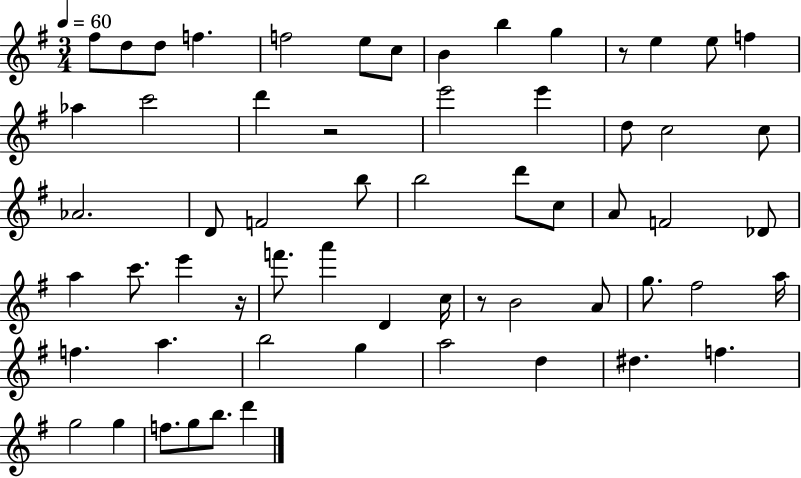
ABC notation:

X:1
T:
M:3/4
L:1/8
Q:1/4=60
K:G
f d d =f3 | =f4 e c | B2 b2 g2 | z e2 e =f2 |
_a2 c'4 | d'2 z4 | e'4 e'2 | d c4 c |
_A6 | D =F4 b | b4 d' c | A =F4 _D |
a2 c'3/2 e'2 z/2 | =f'3/2 a'2 D2 c/2 | z B4 A | g3/2 f4 a/2 |
=f3 a3 | b4 g2 | a4 d2 | ^d3 =f3 |
g4 g2 | =f3/2 g b3/2 d'2 |]